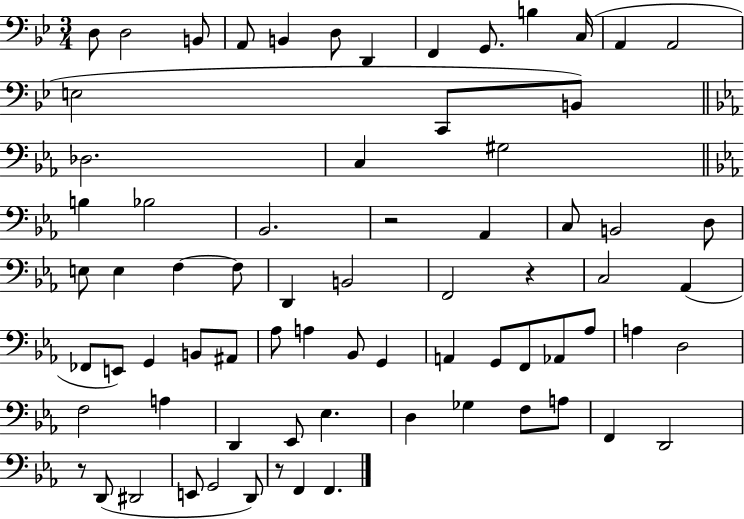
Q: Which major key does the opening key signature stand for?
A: Bb major